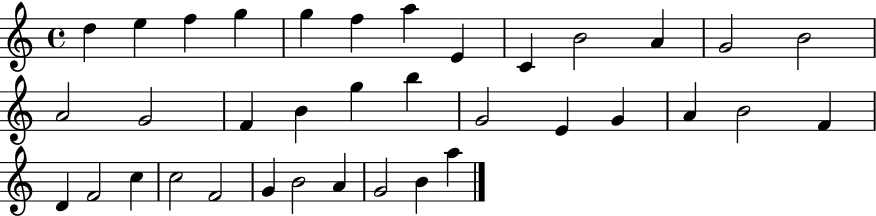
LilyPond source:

{
  \clef treble
  \time 4/4
  \defaultTimeSignature
  \key c \major
  d''4 e''4 f''4 g''4 | g''4 f''4 a''4 e'4 | c'4 b'2 a'4 | g'2 b'2 | \break a'2 g'2 | f'4 b'4 g''4 b''4 | g'2 e'4 g'4 | a'4 b'2 f'4 | \break d'4 f'2 c''4 | c''2 f'2 | g'4 b'2 a'4 | g'2 b'4 a''4 | \break \bar "|."
}